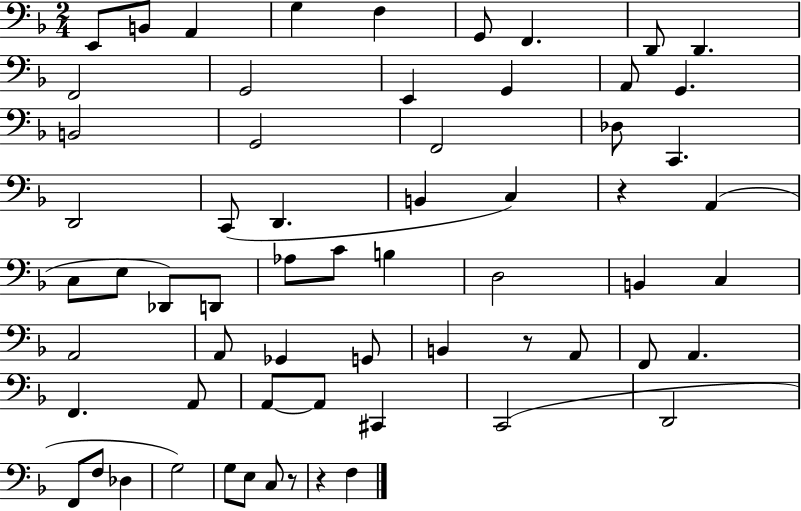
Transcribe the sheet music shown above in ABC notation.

X:1
T:
M:2/4
L:1/8
K:F clef=bass
E,, =B,, A,,2 | G,2 F,2 | G,, F,,3 | D,, D,,3 |
F,,4 | G,,4 | E,,2 G,,2 | A,, G,,3 |
=B,,4 | G,,4 | F,,4 | _D, C,,3 |
D,,4 | (C,, D,,3 | =B,,2 C,2) | z2 (A,,2 |
C, E, _D,,) =D,, | _A, C =B,2 | D,4 | =B,,2 C,2 |
A,,4 | A,, _G,,2 =G,, | =B,,2 z A,, | F,, A,,3 |
F,,3 A,, | A,,- A,, ^C,,2 | (C,,4 | D,,4 |
F,, F, _D,2 | G,4) | G, E, C, z | z2 F,2 |]